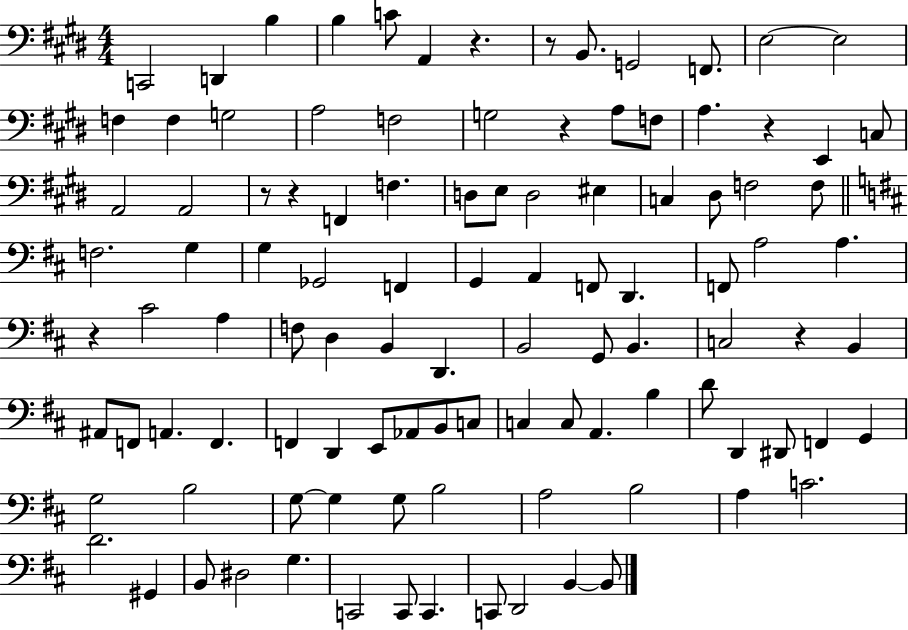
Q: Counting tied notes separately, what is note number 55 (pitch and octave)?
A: B2